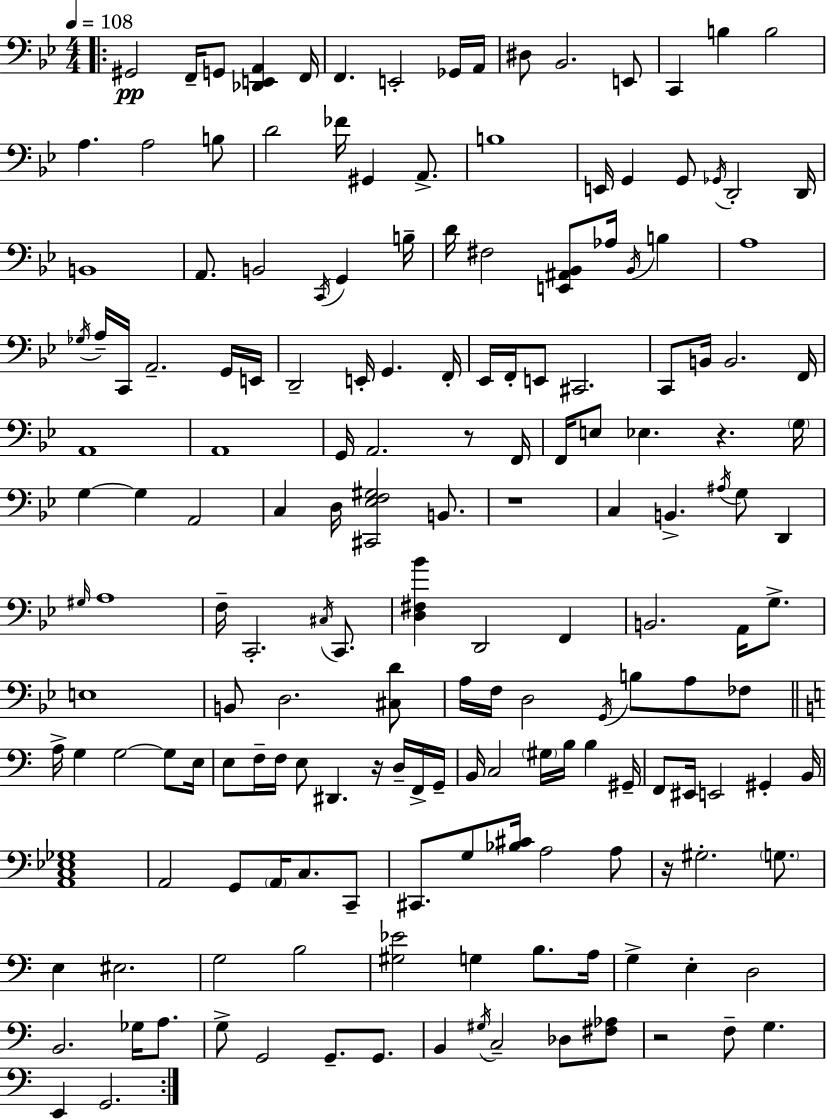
X:1
T:
M:4/4
L:1/8
Q:1/4=108
K:Bb clef=bass
|: !pp!^G,,4 !tenuto!F,,/2 =G,, [_D,,=E,,A,,]2 F,,/2 | F,,3 .=E,,4 _G,,/2 A,,/2 | ^D, B,,6 =E,, | C,,2 =B,2 =B,4 |
A,3 A,4 =B, | D4 _F/2 ^G,,2 !accent!A,,3/2 | =B,8 | =E,,/2 G,,2 G,, {/_G,,/2} .D,,4 D,,/2 |
=B,,8 | A,,3/2 =B,,4 {/C,,/2} G,,2 !tenuto!=B,/2 | D/2 ^F,4 [=E,,^A,,B,,] _A,/2 {/B,,/2} =B,2 | A,8 |
{/_G,/2} !tenuto!A,/2 C,,/2 !tenuto!A,,6 =G,,/2 =E,,/2 | !tenuto!D,,4 .=E,,/2 G,,3 .F,,/2 | E,,/2 .F,,/2 =E,, ^C,,6 | C,, =B,,/2 =B,,6 F,,/2 |
A,,8 | A,,8 | G,,/2 A,,6 z F,,/2 | F,,/2 =E, _E,3 z3 G,/2 |
G,2- G,2 A,,4 | C,2 D,/2 [^C,,E,F,^G,]4 =B,,3/2 | z8 | C,2 !accent!=B,,3 {/^A,/2} G, D,,2 |
{^G,/2} A,8 | !tenuto!F,/2 .C,,6 {/^C,/2} =C,,3/2 | [D,^F,B]2 D,,4 =F,,2 | =B,,6 A,,/2 !accent!G,3/2 |
=E,8 | =B,, D,6 [^C,D] | A,/2 F,/2 D,4 {/G,,/2} =B, A, _F, ||
K:C clef=bass
!accent!A,/2 G,2 G,4- G, E,/2 | E, !tenuto!F,/2 F,/2 E, ^D,,3 z/2 !tenuto!=D,/2 !accent!F,,/2 !tenuto!G,,/2 | B,,/2 C,4 ^G,/2 B,/2 B,2 !tenuto!^G,,/2 | F,, ^E,,/2 =E,,4 .^G,,2 B,,/2 |
[A,,C,_E,_G,]8 | A,,4 G,, A,,/2 C,3/2 !tenuto!C,, | ^C,,3/2 G, [_B,^C]/2 A,4 A, | z/2 .^G,6 =G,3/2 |
E,2 ^E,6 | G,4 B,4 | [^G,_E]4 =G,2 B,3/2 A,/2 | !accent!G,2 .E,2 D,4 |
B,,6 _G,/2 A,3/2 | !accent!G, G,,4 !tenuto!G,,3/2 G,,3/2 | B,,2 {/^G,/2} !tenuto!C,4 _D, [^F,_A,] | z4 !tenuto!F, G,3 |
E,,2 G,,6 :|